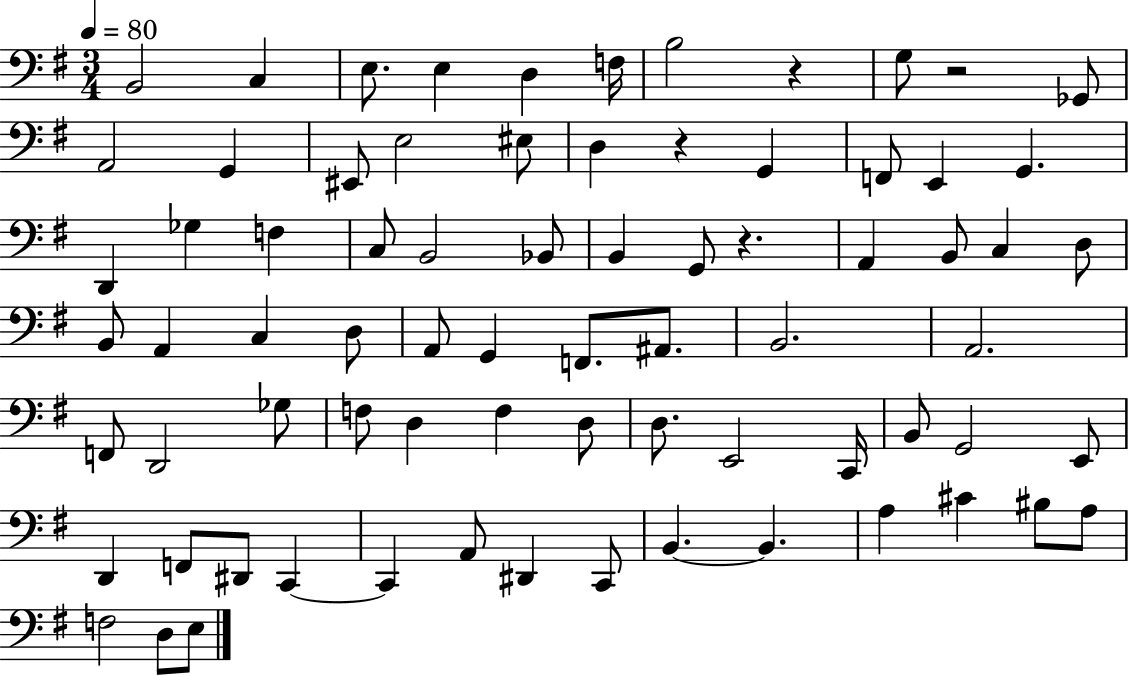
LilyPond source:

{
  \clef bass
  \numericTimeSignature
  \time 3/4
  \key g \major
  \tempo 4 = 80
  b,2 c4 | e8. e4 d4 f16 | b2 r4 | g8 r2 ges,8 | \break a,2 g,4 | eis,8 e2 eis8 | d4 r4 g,4 | f,8 e,4 g,4. | \break d,4 ges4 f4 | c8 b,2 bes,8 | b,4 g,8 r4. | a,4 b,8 c4 d8 | \break b,8 a,4 c4 d8 | a,8 g,4 f,8. ais,8. | b,2. | a,2. | \break f,8 d,2 ges8 | f8 d4 f4 d8 | d8. e,2 c,16 | b,8 g,2 e,8 | \break d,4 f,8 dis,8 c,4~ | c,4 a,8 dis,4 c,8 | b,4.~ b,4. | a4 cis'4 bis8 a8 | \break f2 d8 e8 | \bar "|."
}